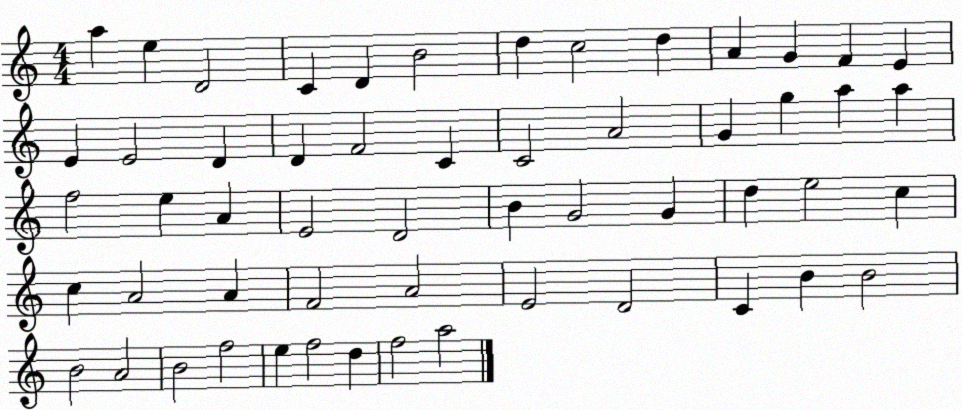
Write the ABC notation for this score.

X:1
T:
M:4/4
L:1/8
K:C
a2 e2 D4 | C2 D2 B4 | d2 c4 d2 | A2 G2 F2 E2 |
E2 E4 D2 | D2 F4 C2 | C4 A4 | G2 g2 a2 a2 |
f4 e2 A2 | E4 D4 | B2 G4 G2 | d2 e4 c2 |
c2 A4 A2 | F4 A4 | E4 D4 | C2 B2 B4 |
B4 A4 | B4 f4 | e2 f4 d2 | f4 a4 |]